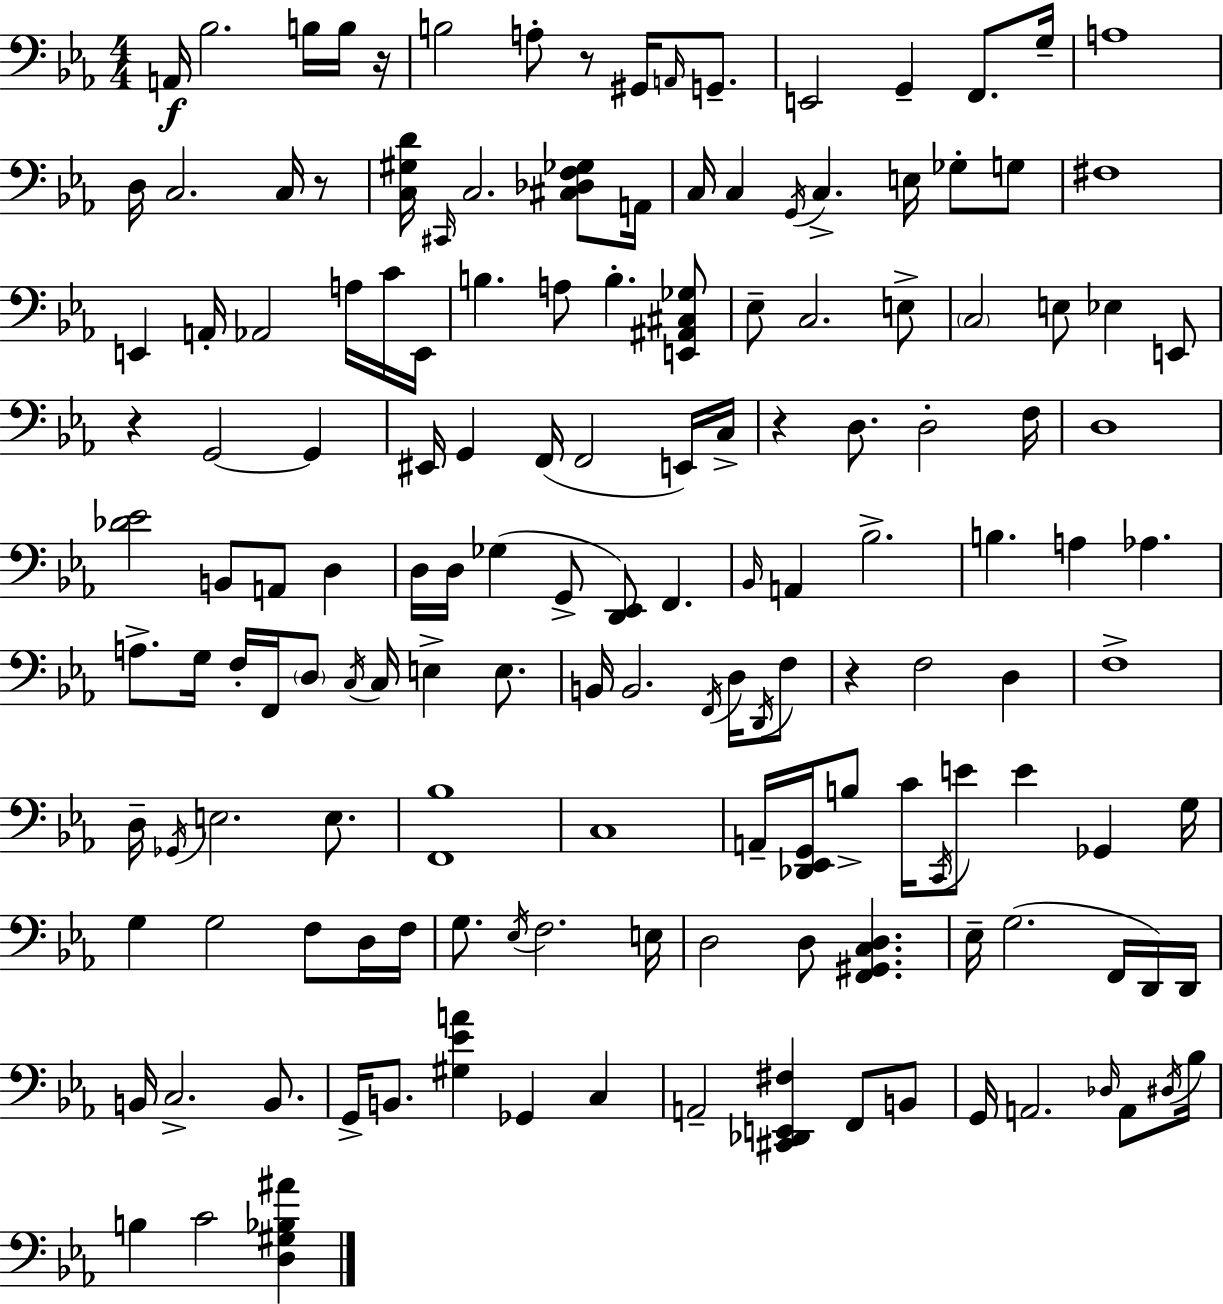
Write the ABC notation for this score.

X:1
T:
M:4/4
L:1/8
K:Eb clef=bass
!f!=A,,/2 B,6 =B,/2 =B,/2 z/2 | =B,4 .=A, z ^G,,/2 {=A,,/2} !tenuto!=G,,3/2 | =E,,4 !tenuto!G,,2 F,,3/2 !tenuto!G,/2 | =A,8 |
D,/2 C,6 C,/2 z | [C,^G,D]/2 {^C,,/2} =C,6 [^C,_D,F,_G,] =A,,/2 | C,/2 C,2 {/G,,/2} !accent!C,3 =E,/2 ._G, =G, | ^F,8 |
=E,,2 .=A,,/2 _A,,4 =A,/2 C/2 =E,,/2 | =B,3 =A, .=B,3 [=E,,^A,,^C,_G,] | !tenuto!E, C,6 !accent!=E, | C,4 =E, _E,2 =E,, |
z2 G,,4- G,,2 | ^E,,/2 G,,2 (F,,/2 F,,4 =E,,/2) !accent!C,/2 | z2 D,3/2 .D,4 F,/2 | D,8 |
[_DE]4 =B,, =A,, =D,2 | D,/2 D,/2 (_G,2 !accent!=G,, [D,,E,,]) F,,3 | {B,,/2} =A,,2 !accent!B,6 | =B,3 =A,2 _A,3 |
!accent!=A,3/2 G,/2 .F,/2 F,,/2 D, {/C,/2} C,/2 !accent!=E,2 =E,3/2 | =B,,/2 =B,,6 {/F,,/2} D,/2 {/D,,/2} F, | z2 F,4 D,2 | !accent!F,8 |
!tenuto!D,/2 {/_G,,/2} =E,6 =E,3/2 | [F,,B,]8 | C,8 | !tenuto!=A,,/2 [_D,,E,,G,,]/2 !accent!=B, C/2 {/C,,/2} =E =E2 _G,,2 =G,/2 |
G,2 G,4 F, D,/2 F,/2 | G,3/2 {/E,/2} F,6 =E,/2 | D,4 D, [F,,^G,,C,D,]3 | !tenuto!E,/2 (G,6 F,,/2 D,,/2) D,,/2 |
=B,,/2 !accent!C,6 =B,,3/2 | !accent!G,,/2 =B,,3/2 [^G,E=A]2 _G,,2 C,2 | !tenuto!=A,,4 [^C,,_D,,=E,,^F,]2 =F,, =B,, | G,,/2 =A,,6 {_D,/2} =A,, {/^D,/2} B,/2 |
=B,2 C4 [D,^G,_B,^A]2 |]